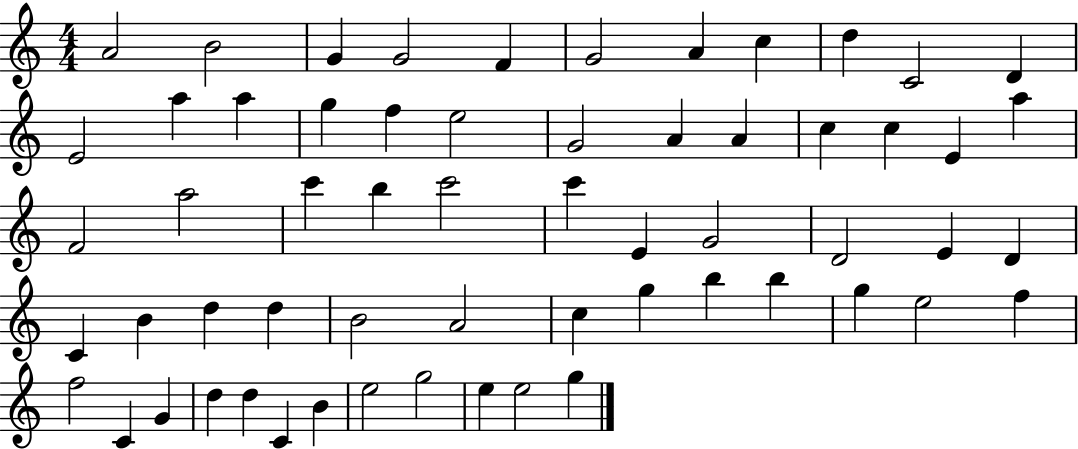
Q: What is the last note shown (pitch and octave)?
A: G5